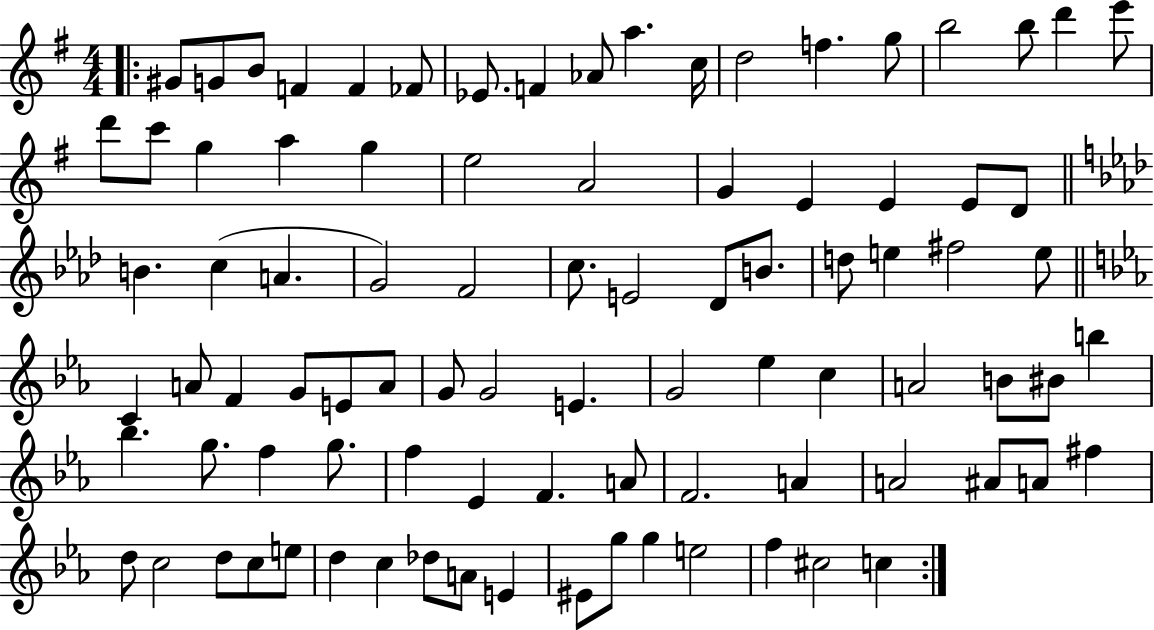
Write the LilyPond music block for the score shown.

{
  \clef treble
  \numericTimeSignature
  \time 4/4
  \key g \major
  \repeat volta 2 { \bar ".|:" gis'8 g'8 b'8 f'4 f'4 fes'8 | ees'8. f'4 aes'8 a''4. c''16 | d''2 f''4. g''8 | b''2 b''8 d'''4 e'''8 | \break d'''8 c'''8 g''4 a''4 g''4 | e''2 a'2 | g'4 e'4 e'4 e'8 d'8 | \bar "||" \break \key aes \major b'4. c''4( a'4. | g'2) f'2 | c''8. e'2 des'8 b'8. | d''8 e''4 fis''2 e''8 | \break \bar "||" \break \key ees \major c'4 a'8 f'4 g'8 e'8 a'8 | g'8 g'2 e'4. | g'2 ees''4 c''4 | a'2 b'8 bis'8 b''4 | \break bes''4. g''8. f''4 g''8. | f''4 ees'4 f'4. a'8 | f'2. a'4 | a'2 ais'8 a'8 fis''4 | \break d''8 c''2 d''8 c''8 e''8 | d''4 c''4 des''8 a'8 e'4 | eis'8 g''8 g''4 e''2 | f''4 cis''2 c''4 | \break }
}